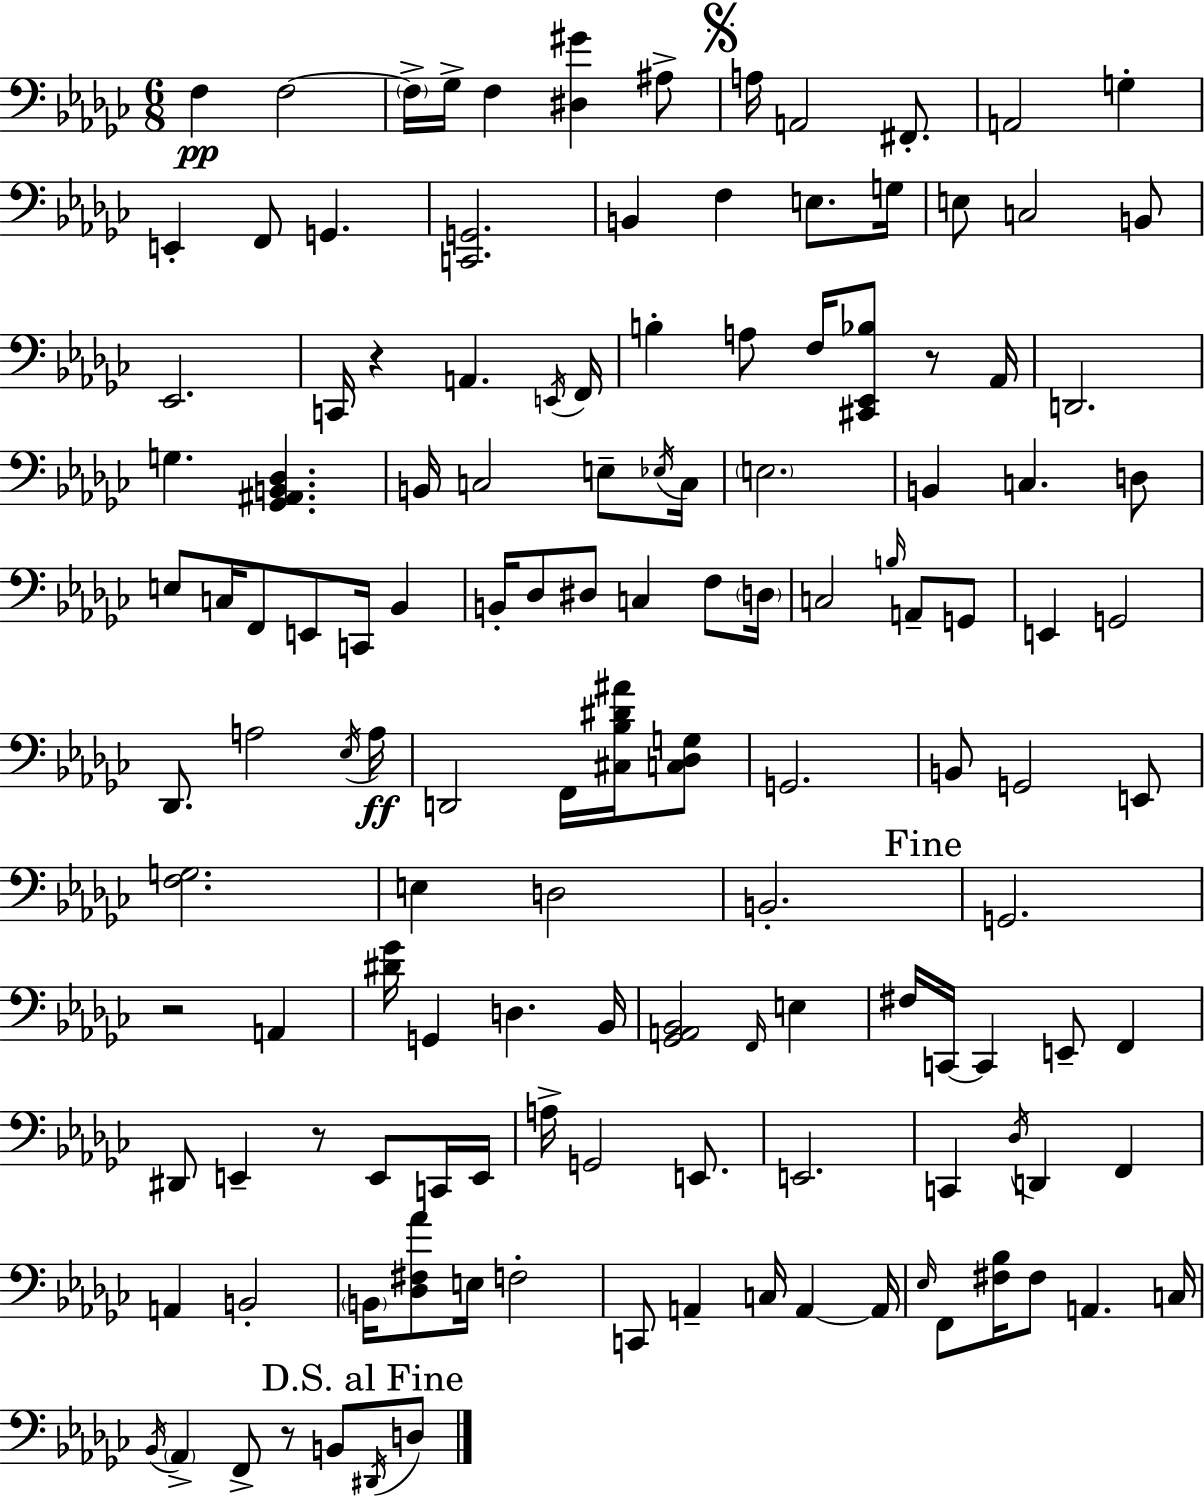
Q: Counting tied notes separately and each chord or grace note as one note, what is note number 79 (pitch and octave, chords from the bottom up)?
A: B2